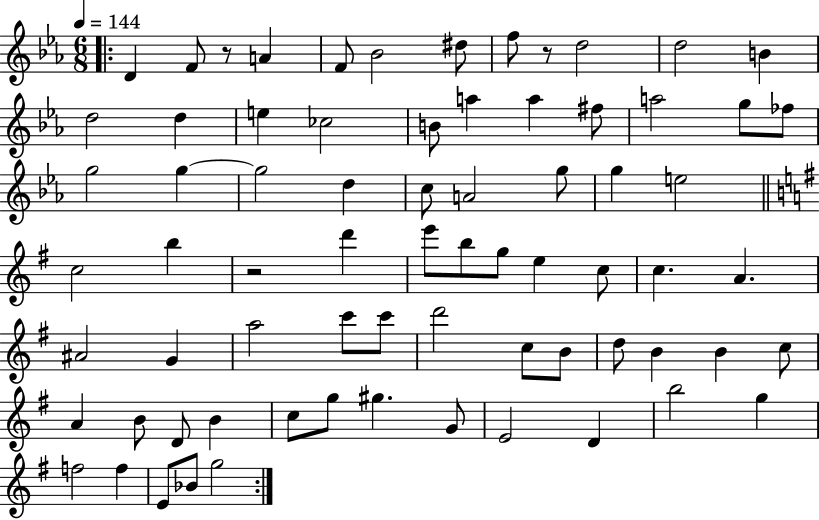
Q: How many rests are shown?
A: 3